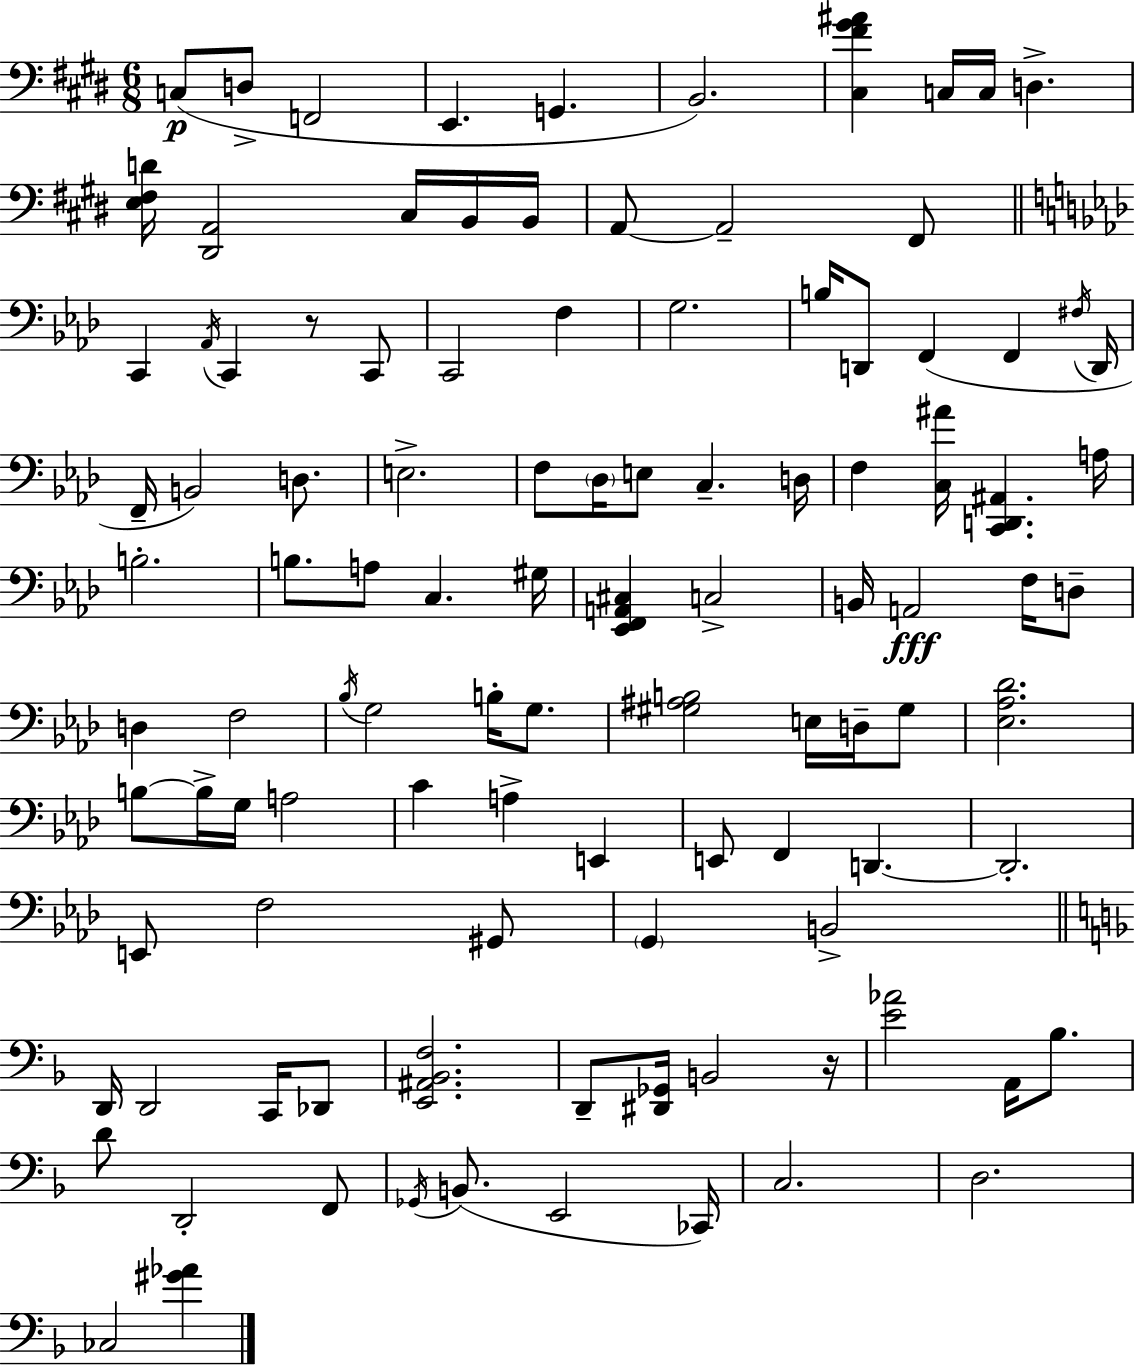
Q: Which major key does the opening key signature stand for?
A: E major